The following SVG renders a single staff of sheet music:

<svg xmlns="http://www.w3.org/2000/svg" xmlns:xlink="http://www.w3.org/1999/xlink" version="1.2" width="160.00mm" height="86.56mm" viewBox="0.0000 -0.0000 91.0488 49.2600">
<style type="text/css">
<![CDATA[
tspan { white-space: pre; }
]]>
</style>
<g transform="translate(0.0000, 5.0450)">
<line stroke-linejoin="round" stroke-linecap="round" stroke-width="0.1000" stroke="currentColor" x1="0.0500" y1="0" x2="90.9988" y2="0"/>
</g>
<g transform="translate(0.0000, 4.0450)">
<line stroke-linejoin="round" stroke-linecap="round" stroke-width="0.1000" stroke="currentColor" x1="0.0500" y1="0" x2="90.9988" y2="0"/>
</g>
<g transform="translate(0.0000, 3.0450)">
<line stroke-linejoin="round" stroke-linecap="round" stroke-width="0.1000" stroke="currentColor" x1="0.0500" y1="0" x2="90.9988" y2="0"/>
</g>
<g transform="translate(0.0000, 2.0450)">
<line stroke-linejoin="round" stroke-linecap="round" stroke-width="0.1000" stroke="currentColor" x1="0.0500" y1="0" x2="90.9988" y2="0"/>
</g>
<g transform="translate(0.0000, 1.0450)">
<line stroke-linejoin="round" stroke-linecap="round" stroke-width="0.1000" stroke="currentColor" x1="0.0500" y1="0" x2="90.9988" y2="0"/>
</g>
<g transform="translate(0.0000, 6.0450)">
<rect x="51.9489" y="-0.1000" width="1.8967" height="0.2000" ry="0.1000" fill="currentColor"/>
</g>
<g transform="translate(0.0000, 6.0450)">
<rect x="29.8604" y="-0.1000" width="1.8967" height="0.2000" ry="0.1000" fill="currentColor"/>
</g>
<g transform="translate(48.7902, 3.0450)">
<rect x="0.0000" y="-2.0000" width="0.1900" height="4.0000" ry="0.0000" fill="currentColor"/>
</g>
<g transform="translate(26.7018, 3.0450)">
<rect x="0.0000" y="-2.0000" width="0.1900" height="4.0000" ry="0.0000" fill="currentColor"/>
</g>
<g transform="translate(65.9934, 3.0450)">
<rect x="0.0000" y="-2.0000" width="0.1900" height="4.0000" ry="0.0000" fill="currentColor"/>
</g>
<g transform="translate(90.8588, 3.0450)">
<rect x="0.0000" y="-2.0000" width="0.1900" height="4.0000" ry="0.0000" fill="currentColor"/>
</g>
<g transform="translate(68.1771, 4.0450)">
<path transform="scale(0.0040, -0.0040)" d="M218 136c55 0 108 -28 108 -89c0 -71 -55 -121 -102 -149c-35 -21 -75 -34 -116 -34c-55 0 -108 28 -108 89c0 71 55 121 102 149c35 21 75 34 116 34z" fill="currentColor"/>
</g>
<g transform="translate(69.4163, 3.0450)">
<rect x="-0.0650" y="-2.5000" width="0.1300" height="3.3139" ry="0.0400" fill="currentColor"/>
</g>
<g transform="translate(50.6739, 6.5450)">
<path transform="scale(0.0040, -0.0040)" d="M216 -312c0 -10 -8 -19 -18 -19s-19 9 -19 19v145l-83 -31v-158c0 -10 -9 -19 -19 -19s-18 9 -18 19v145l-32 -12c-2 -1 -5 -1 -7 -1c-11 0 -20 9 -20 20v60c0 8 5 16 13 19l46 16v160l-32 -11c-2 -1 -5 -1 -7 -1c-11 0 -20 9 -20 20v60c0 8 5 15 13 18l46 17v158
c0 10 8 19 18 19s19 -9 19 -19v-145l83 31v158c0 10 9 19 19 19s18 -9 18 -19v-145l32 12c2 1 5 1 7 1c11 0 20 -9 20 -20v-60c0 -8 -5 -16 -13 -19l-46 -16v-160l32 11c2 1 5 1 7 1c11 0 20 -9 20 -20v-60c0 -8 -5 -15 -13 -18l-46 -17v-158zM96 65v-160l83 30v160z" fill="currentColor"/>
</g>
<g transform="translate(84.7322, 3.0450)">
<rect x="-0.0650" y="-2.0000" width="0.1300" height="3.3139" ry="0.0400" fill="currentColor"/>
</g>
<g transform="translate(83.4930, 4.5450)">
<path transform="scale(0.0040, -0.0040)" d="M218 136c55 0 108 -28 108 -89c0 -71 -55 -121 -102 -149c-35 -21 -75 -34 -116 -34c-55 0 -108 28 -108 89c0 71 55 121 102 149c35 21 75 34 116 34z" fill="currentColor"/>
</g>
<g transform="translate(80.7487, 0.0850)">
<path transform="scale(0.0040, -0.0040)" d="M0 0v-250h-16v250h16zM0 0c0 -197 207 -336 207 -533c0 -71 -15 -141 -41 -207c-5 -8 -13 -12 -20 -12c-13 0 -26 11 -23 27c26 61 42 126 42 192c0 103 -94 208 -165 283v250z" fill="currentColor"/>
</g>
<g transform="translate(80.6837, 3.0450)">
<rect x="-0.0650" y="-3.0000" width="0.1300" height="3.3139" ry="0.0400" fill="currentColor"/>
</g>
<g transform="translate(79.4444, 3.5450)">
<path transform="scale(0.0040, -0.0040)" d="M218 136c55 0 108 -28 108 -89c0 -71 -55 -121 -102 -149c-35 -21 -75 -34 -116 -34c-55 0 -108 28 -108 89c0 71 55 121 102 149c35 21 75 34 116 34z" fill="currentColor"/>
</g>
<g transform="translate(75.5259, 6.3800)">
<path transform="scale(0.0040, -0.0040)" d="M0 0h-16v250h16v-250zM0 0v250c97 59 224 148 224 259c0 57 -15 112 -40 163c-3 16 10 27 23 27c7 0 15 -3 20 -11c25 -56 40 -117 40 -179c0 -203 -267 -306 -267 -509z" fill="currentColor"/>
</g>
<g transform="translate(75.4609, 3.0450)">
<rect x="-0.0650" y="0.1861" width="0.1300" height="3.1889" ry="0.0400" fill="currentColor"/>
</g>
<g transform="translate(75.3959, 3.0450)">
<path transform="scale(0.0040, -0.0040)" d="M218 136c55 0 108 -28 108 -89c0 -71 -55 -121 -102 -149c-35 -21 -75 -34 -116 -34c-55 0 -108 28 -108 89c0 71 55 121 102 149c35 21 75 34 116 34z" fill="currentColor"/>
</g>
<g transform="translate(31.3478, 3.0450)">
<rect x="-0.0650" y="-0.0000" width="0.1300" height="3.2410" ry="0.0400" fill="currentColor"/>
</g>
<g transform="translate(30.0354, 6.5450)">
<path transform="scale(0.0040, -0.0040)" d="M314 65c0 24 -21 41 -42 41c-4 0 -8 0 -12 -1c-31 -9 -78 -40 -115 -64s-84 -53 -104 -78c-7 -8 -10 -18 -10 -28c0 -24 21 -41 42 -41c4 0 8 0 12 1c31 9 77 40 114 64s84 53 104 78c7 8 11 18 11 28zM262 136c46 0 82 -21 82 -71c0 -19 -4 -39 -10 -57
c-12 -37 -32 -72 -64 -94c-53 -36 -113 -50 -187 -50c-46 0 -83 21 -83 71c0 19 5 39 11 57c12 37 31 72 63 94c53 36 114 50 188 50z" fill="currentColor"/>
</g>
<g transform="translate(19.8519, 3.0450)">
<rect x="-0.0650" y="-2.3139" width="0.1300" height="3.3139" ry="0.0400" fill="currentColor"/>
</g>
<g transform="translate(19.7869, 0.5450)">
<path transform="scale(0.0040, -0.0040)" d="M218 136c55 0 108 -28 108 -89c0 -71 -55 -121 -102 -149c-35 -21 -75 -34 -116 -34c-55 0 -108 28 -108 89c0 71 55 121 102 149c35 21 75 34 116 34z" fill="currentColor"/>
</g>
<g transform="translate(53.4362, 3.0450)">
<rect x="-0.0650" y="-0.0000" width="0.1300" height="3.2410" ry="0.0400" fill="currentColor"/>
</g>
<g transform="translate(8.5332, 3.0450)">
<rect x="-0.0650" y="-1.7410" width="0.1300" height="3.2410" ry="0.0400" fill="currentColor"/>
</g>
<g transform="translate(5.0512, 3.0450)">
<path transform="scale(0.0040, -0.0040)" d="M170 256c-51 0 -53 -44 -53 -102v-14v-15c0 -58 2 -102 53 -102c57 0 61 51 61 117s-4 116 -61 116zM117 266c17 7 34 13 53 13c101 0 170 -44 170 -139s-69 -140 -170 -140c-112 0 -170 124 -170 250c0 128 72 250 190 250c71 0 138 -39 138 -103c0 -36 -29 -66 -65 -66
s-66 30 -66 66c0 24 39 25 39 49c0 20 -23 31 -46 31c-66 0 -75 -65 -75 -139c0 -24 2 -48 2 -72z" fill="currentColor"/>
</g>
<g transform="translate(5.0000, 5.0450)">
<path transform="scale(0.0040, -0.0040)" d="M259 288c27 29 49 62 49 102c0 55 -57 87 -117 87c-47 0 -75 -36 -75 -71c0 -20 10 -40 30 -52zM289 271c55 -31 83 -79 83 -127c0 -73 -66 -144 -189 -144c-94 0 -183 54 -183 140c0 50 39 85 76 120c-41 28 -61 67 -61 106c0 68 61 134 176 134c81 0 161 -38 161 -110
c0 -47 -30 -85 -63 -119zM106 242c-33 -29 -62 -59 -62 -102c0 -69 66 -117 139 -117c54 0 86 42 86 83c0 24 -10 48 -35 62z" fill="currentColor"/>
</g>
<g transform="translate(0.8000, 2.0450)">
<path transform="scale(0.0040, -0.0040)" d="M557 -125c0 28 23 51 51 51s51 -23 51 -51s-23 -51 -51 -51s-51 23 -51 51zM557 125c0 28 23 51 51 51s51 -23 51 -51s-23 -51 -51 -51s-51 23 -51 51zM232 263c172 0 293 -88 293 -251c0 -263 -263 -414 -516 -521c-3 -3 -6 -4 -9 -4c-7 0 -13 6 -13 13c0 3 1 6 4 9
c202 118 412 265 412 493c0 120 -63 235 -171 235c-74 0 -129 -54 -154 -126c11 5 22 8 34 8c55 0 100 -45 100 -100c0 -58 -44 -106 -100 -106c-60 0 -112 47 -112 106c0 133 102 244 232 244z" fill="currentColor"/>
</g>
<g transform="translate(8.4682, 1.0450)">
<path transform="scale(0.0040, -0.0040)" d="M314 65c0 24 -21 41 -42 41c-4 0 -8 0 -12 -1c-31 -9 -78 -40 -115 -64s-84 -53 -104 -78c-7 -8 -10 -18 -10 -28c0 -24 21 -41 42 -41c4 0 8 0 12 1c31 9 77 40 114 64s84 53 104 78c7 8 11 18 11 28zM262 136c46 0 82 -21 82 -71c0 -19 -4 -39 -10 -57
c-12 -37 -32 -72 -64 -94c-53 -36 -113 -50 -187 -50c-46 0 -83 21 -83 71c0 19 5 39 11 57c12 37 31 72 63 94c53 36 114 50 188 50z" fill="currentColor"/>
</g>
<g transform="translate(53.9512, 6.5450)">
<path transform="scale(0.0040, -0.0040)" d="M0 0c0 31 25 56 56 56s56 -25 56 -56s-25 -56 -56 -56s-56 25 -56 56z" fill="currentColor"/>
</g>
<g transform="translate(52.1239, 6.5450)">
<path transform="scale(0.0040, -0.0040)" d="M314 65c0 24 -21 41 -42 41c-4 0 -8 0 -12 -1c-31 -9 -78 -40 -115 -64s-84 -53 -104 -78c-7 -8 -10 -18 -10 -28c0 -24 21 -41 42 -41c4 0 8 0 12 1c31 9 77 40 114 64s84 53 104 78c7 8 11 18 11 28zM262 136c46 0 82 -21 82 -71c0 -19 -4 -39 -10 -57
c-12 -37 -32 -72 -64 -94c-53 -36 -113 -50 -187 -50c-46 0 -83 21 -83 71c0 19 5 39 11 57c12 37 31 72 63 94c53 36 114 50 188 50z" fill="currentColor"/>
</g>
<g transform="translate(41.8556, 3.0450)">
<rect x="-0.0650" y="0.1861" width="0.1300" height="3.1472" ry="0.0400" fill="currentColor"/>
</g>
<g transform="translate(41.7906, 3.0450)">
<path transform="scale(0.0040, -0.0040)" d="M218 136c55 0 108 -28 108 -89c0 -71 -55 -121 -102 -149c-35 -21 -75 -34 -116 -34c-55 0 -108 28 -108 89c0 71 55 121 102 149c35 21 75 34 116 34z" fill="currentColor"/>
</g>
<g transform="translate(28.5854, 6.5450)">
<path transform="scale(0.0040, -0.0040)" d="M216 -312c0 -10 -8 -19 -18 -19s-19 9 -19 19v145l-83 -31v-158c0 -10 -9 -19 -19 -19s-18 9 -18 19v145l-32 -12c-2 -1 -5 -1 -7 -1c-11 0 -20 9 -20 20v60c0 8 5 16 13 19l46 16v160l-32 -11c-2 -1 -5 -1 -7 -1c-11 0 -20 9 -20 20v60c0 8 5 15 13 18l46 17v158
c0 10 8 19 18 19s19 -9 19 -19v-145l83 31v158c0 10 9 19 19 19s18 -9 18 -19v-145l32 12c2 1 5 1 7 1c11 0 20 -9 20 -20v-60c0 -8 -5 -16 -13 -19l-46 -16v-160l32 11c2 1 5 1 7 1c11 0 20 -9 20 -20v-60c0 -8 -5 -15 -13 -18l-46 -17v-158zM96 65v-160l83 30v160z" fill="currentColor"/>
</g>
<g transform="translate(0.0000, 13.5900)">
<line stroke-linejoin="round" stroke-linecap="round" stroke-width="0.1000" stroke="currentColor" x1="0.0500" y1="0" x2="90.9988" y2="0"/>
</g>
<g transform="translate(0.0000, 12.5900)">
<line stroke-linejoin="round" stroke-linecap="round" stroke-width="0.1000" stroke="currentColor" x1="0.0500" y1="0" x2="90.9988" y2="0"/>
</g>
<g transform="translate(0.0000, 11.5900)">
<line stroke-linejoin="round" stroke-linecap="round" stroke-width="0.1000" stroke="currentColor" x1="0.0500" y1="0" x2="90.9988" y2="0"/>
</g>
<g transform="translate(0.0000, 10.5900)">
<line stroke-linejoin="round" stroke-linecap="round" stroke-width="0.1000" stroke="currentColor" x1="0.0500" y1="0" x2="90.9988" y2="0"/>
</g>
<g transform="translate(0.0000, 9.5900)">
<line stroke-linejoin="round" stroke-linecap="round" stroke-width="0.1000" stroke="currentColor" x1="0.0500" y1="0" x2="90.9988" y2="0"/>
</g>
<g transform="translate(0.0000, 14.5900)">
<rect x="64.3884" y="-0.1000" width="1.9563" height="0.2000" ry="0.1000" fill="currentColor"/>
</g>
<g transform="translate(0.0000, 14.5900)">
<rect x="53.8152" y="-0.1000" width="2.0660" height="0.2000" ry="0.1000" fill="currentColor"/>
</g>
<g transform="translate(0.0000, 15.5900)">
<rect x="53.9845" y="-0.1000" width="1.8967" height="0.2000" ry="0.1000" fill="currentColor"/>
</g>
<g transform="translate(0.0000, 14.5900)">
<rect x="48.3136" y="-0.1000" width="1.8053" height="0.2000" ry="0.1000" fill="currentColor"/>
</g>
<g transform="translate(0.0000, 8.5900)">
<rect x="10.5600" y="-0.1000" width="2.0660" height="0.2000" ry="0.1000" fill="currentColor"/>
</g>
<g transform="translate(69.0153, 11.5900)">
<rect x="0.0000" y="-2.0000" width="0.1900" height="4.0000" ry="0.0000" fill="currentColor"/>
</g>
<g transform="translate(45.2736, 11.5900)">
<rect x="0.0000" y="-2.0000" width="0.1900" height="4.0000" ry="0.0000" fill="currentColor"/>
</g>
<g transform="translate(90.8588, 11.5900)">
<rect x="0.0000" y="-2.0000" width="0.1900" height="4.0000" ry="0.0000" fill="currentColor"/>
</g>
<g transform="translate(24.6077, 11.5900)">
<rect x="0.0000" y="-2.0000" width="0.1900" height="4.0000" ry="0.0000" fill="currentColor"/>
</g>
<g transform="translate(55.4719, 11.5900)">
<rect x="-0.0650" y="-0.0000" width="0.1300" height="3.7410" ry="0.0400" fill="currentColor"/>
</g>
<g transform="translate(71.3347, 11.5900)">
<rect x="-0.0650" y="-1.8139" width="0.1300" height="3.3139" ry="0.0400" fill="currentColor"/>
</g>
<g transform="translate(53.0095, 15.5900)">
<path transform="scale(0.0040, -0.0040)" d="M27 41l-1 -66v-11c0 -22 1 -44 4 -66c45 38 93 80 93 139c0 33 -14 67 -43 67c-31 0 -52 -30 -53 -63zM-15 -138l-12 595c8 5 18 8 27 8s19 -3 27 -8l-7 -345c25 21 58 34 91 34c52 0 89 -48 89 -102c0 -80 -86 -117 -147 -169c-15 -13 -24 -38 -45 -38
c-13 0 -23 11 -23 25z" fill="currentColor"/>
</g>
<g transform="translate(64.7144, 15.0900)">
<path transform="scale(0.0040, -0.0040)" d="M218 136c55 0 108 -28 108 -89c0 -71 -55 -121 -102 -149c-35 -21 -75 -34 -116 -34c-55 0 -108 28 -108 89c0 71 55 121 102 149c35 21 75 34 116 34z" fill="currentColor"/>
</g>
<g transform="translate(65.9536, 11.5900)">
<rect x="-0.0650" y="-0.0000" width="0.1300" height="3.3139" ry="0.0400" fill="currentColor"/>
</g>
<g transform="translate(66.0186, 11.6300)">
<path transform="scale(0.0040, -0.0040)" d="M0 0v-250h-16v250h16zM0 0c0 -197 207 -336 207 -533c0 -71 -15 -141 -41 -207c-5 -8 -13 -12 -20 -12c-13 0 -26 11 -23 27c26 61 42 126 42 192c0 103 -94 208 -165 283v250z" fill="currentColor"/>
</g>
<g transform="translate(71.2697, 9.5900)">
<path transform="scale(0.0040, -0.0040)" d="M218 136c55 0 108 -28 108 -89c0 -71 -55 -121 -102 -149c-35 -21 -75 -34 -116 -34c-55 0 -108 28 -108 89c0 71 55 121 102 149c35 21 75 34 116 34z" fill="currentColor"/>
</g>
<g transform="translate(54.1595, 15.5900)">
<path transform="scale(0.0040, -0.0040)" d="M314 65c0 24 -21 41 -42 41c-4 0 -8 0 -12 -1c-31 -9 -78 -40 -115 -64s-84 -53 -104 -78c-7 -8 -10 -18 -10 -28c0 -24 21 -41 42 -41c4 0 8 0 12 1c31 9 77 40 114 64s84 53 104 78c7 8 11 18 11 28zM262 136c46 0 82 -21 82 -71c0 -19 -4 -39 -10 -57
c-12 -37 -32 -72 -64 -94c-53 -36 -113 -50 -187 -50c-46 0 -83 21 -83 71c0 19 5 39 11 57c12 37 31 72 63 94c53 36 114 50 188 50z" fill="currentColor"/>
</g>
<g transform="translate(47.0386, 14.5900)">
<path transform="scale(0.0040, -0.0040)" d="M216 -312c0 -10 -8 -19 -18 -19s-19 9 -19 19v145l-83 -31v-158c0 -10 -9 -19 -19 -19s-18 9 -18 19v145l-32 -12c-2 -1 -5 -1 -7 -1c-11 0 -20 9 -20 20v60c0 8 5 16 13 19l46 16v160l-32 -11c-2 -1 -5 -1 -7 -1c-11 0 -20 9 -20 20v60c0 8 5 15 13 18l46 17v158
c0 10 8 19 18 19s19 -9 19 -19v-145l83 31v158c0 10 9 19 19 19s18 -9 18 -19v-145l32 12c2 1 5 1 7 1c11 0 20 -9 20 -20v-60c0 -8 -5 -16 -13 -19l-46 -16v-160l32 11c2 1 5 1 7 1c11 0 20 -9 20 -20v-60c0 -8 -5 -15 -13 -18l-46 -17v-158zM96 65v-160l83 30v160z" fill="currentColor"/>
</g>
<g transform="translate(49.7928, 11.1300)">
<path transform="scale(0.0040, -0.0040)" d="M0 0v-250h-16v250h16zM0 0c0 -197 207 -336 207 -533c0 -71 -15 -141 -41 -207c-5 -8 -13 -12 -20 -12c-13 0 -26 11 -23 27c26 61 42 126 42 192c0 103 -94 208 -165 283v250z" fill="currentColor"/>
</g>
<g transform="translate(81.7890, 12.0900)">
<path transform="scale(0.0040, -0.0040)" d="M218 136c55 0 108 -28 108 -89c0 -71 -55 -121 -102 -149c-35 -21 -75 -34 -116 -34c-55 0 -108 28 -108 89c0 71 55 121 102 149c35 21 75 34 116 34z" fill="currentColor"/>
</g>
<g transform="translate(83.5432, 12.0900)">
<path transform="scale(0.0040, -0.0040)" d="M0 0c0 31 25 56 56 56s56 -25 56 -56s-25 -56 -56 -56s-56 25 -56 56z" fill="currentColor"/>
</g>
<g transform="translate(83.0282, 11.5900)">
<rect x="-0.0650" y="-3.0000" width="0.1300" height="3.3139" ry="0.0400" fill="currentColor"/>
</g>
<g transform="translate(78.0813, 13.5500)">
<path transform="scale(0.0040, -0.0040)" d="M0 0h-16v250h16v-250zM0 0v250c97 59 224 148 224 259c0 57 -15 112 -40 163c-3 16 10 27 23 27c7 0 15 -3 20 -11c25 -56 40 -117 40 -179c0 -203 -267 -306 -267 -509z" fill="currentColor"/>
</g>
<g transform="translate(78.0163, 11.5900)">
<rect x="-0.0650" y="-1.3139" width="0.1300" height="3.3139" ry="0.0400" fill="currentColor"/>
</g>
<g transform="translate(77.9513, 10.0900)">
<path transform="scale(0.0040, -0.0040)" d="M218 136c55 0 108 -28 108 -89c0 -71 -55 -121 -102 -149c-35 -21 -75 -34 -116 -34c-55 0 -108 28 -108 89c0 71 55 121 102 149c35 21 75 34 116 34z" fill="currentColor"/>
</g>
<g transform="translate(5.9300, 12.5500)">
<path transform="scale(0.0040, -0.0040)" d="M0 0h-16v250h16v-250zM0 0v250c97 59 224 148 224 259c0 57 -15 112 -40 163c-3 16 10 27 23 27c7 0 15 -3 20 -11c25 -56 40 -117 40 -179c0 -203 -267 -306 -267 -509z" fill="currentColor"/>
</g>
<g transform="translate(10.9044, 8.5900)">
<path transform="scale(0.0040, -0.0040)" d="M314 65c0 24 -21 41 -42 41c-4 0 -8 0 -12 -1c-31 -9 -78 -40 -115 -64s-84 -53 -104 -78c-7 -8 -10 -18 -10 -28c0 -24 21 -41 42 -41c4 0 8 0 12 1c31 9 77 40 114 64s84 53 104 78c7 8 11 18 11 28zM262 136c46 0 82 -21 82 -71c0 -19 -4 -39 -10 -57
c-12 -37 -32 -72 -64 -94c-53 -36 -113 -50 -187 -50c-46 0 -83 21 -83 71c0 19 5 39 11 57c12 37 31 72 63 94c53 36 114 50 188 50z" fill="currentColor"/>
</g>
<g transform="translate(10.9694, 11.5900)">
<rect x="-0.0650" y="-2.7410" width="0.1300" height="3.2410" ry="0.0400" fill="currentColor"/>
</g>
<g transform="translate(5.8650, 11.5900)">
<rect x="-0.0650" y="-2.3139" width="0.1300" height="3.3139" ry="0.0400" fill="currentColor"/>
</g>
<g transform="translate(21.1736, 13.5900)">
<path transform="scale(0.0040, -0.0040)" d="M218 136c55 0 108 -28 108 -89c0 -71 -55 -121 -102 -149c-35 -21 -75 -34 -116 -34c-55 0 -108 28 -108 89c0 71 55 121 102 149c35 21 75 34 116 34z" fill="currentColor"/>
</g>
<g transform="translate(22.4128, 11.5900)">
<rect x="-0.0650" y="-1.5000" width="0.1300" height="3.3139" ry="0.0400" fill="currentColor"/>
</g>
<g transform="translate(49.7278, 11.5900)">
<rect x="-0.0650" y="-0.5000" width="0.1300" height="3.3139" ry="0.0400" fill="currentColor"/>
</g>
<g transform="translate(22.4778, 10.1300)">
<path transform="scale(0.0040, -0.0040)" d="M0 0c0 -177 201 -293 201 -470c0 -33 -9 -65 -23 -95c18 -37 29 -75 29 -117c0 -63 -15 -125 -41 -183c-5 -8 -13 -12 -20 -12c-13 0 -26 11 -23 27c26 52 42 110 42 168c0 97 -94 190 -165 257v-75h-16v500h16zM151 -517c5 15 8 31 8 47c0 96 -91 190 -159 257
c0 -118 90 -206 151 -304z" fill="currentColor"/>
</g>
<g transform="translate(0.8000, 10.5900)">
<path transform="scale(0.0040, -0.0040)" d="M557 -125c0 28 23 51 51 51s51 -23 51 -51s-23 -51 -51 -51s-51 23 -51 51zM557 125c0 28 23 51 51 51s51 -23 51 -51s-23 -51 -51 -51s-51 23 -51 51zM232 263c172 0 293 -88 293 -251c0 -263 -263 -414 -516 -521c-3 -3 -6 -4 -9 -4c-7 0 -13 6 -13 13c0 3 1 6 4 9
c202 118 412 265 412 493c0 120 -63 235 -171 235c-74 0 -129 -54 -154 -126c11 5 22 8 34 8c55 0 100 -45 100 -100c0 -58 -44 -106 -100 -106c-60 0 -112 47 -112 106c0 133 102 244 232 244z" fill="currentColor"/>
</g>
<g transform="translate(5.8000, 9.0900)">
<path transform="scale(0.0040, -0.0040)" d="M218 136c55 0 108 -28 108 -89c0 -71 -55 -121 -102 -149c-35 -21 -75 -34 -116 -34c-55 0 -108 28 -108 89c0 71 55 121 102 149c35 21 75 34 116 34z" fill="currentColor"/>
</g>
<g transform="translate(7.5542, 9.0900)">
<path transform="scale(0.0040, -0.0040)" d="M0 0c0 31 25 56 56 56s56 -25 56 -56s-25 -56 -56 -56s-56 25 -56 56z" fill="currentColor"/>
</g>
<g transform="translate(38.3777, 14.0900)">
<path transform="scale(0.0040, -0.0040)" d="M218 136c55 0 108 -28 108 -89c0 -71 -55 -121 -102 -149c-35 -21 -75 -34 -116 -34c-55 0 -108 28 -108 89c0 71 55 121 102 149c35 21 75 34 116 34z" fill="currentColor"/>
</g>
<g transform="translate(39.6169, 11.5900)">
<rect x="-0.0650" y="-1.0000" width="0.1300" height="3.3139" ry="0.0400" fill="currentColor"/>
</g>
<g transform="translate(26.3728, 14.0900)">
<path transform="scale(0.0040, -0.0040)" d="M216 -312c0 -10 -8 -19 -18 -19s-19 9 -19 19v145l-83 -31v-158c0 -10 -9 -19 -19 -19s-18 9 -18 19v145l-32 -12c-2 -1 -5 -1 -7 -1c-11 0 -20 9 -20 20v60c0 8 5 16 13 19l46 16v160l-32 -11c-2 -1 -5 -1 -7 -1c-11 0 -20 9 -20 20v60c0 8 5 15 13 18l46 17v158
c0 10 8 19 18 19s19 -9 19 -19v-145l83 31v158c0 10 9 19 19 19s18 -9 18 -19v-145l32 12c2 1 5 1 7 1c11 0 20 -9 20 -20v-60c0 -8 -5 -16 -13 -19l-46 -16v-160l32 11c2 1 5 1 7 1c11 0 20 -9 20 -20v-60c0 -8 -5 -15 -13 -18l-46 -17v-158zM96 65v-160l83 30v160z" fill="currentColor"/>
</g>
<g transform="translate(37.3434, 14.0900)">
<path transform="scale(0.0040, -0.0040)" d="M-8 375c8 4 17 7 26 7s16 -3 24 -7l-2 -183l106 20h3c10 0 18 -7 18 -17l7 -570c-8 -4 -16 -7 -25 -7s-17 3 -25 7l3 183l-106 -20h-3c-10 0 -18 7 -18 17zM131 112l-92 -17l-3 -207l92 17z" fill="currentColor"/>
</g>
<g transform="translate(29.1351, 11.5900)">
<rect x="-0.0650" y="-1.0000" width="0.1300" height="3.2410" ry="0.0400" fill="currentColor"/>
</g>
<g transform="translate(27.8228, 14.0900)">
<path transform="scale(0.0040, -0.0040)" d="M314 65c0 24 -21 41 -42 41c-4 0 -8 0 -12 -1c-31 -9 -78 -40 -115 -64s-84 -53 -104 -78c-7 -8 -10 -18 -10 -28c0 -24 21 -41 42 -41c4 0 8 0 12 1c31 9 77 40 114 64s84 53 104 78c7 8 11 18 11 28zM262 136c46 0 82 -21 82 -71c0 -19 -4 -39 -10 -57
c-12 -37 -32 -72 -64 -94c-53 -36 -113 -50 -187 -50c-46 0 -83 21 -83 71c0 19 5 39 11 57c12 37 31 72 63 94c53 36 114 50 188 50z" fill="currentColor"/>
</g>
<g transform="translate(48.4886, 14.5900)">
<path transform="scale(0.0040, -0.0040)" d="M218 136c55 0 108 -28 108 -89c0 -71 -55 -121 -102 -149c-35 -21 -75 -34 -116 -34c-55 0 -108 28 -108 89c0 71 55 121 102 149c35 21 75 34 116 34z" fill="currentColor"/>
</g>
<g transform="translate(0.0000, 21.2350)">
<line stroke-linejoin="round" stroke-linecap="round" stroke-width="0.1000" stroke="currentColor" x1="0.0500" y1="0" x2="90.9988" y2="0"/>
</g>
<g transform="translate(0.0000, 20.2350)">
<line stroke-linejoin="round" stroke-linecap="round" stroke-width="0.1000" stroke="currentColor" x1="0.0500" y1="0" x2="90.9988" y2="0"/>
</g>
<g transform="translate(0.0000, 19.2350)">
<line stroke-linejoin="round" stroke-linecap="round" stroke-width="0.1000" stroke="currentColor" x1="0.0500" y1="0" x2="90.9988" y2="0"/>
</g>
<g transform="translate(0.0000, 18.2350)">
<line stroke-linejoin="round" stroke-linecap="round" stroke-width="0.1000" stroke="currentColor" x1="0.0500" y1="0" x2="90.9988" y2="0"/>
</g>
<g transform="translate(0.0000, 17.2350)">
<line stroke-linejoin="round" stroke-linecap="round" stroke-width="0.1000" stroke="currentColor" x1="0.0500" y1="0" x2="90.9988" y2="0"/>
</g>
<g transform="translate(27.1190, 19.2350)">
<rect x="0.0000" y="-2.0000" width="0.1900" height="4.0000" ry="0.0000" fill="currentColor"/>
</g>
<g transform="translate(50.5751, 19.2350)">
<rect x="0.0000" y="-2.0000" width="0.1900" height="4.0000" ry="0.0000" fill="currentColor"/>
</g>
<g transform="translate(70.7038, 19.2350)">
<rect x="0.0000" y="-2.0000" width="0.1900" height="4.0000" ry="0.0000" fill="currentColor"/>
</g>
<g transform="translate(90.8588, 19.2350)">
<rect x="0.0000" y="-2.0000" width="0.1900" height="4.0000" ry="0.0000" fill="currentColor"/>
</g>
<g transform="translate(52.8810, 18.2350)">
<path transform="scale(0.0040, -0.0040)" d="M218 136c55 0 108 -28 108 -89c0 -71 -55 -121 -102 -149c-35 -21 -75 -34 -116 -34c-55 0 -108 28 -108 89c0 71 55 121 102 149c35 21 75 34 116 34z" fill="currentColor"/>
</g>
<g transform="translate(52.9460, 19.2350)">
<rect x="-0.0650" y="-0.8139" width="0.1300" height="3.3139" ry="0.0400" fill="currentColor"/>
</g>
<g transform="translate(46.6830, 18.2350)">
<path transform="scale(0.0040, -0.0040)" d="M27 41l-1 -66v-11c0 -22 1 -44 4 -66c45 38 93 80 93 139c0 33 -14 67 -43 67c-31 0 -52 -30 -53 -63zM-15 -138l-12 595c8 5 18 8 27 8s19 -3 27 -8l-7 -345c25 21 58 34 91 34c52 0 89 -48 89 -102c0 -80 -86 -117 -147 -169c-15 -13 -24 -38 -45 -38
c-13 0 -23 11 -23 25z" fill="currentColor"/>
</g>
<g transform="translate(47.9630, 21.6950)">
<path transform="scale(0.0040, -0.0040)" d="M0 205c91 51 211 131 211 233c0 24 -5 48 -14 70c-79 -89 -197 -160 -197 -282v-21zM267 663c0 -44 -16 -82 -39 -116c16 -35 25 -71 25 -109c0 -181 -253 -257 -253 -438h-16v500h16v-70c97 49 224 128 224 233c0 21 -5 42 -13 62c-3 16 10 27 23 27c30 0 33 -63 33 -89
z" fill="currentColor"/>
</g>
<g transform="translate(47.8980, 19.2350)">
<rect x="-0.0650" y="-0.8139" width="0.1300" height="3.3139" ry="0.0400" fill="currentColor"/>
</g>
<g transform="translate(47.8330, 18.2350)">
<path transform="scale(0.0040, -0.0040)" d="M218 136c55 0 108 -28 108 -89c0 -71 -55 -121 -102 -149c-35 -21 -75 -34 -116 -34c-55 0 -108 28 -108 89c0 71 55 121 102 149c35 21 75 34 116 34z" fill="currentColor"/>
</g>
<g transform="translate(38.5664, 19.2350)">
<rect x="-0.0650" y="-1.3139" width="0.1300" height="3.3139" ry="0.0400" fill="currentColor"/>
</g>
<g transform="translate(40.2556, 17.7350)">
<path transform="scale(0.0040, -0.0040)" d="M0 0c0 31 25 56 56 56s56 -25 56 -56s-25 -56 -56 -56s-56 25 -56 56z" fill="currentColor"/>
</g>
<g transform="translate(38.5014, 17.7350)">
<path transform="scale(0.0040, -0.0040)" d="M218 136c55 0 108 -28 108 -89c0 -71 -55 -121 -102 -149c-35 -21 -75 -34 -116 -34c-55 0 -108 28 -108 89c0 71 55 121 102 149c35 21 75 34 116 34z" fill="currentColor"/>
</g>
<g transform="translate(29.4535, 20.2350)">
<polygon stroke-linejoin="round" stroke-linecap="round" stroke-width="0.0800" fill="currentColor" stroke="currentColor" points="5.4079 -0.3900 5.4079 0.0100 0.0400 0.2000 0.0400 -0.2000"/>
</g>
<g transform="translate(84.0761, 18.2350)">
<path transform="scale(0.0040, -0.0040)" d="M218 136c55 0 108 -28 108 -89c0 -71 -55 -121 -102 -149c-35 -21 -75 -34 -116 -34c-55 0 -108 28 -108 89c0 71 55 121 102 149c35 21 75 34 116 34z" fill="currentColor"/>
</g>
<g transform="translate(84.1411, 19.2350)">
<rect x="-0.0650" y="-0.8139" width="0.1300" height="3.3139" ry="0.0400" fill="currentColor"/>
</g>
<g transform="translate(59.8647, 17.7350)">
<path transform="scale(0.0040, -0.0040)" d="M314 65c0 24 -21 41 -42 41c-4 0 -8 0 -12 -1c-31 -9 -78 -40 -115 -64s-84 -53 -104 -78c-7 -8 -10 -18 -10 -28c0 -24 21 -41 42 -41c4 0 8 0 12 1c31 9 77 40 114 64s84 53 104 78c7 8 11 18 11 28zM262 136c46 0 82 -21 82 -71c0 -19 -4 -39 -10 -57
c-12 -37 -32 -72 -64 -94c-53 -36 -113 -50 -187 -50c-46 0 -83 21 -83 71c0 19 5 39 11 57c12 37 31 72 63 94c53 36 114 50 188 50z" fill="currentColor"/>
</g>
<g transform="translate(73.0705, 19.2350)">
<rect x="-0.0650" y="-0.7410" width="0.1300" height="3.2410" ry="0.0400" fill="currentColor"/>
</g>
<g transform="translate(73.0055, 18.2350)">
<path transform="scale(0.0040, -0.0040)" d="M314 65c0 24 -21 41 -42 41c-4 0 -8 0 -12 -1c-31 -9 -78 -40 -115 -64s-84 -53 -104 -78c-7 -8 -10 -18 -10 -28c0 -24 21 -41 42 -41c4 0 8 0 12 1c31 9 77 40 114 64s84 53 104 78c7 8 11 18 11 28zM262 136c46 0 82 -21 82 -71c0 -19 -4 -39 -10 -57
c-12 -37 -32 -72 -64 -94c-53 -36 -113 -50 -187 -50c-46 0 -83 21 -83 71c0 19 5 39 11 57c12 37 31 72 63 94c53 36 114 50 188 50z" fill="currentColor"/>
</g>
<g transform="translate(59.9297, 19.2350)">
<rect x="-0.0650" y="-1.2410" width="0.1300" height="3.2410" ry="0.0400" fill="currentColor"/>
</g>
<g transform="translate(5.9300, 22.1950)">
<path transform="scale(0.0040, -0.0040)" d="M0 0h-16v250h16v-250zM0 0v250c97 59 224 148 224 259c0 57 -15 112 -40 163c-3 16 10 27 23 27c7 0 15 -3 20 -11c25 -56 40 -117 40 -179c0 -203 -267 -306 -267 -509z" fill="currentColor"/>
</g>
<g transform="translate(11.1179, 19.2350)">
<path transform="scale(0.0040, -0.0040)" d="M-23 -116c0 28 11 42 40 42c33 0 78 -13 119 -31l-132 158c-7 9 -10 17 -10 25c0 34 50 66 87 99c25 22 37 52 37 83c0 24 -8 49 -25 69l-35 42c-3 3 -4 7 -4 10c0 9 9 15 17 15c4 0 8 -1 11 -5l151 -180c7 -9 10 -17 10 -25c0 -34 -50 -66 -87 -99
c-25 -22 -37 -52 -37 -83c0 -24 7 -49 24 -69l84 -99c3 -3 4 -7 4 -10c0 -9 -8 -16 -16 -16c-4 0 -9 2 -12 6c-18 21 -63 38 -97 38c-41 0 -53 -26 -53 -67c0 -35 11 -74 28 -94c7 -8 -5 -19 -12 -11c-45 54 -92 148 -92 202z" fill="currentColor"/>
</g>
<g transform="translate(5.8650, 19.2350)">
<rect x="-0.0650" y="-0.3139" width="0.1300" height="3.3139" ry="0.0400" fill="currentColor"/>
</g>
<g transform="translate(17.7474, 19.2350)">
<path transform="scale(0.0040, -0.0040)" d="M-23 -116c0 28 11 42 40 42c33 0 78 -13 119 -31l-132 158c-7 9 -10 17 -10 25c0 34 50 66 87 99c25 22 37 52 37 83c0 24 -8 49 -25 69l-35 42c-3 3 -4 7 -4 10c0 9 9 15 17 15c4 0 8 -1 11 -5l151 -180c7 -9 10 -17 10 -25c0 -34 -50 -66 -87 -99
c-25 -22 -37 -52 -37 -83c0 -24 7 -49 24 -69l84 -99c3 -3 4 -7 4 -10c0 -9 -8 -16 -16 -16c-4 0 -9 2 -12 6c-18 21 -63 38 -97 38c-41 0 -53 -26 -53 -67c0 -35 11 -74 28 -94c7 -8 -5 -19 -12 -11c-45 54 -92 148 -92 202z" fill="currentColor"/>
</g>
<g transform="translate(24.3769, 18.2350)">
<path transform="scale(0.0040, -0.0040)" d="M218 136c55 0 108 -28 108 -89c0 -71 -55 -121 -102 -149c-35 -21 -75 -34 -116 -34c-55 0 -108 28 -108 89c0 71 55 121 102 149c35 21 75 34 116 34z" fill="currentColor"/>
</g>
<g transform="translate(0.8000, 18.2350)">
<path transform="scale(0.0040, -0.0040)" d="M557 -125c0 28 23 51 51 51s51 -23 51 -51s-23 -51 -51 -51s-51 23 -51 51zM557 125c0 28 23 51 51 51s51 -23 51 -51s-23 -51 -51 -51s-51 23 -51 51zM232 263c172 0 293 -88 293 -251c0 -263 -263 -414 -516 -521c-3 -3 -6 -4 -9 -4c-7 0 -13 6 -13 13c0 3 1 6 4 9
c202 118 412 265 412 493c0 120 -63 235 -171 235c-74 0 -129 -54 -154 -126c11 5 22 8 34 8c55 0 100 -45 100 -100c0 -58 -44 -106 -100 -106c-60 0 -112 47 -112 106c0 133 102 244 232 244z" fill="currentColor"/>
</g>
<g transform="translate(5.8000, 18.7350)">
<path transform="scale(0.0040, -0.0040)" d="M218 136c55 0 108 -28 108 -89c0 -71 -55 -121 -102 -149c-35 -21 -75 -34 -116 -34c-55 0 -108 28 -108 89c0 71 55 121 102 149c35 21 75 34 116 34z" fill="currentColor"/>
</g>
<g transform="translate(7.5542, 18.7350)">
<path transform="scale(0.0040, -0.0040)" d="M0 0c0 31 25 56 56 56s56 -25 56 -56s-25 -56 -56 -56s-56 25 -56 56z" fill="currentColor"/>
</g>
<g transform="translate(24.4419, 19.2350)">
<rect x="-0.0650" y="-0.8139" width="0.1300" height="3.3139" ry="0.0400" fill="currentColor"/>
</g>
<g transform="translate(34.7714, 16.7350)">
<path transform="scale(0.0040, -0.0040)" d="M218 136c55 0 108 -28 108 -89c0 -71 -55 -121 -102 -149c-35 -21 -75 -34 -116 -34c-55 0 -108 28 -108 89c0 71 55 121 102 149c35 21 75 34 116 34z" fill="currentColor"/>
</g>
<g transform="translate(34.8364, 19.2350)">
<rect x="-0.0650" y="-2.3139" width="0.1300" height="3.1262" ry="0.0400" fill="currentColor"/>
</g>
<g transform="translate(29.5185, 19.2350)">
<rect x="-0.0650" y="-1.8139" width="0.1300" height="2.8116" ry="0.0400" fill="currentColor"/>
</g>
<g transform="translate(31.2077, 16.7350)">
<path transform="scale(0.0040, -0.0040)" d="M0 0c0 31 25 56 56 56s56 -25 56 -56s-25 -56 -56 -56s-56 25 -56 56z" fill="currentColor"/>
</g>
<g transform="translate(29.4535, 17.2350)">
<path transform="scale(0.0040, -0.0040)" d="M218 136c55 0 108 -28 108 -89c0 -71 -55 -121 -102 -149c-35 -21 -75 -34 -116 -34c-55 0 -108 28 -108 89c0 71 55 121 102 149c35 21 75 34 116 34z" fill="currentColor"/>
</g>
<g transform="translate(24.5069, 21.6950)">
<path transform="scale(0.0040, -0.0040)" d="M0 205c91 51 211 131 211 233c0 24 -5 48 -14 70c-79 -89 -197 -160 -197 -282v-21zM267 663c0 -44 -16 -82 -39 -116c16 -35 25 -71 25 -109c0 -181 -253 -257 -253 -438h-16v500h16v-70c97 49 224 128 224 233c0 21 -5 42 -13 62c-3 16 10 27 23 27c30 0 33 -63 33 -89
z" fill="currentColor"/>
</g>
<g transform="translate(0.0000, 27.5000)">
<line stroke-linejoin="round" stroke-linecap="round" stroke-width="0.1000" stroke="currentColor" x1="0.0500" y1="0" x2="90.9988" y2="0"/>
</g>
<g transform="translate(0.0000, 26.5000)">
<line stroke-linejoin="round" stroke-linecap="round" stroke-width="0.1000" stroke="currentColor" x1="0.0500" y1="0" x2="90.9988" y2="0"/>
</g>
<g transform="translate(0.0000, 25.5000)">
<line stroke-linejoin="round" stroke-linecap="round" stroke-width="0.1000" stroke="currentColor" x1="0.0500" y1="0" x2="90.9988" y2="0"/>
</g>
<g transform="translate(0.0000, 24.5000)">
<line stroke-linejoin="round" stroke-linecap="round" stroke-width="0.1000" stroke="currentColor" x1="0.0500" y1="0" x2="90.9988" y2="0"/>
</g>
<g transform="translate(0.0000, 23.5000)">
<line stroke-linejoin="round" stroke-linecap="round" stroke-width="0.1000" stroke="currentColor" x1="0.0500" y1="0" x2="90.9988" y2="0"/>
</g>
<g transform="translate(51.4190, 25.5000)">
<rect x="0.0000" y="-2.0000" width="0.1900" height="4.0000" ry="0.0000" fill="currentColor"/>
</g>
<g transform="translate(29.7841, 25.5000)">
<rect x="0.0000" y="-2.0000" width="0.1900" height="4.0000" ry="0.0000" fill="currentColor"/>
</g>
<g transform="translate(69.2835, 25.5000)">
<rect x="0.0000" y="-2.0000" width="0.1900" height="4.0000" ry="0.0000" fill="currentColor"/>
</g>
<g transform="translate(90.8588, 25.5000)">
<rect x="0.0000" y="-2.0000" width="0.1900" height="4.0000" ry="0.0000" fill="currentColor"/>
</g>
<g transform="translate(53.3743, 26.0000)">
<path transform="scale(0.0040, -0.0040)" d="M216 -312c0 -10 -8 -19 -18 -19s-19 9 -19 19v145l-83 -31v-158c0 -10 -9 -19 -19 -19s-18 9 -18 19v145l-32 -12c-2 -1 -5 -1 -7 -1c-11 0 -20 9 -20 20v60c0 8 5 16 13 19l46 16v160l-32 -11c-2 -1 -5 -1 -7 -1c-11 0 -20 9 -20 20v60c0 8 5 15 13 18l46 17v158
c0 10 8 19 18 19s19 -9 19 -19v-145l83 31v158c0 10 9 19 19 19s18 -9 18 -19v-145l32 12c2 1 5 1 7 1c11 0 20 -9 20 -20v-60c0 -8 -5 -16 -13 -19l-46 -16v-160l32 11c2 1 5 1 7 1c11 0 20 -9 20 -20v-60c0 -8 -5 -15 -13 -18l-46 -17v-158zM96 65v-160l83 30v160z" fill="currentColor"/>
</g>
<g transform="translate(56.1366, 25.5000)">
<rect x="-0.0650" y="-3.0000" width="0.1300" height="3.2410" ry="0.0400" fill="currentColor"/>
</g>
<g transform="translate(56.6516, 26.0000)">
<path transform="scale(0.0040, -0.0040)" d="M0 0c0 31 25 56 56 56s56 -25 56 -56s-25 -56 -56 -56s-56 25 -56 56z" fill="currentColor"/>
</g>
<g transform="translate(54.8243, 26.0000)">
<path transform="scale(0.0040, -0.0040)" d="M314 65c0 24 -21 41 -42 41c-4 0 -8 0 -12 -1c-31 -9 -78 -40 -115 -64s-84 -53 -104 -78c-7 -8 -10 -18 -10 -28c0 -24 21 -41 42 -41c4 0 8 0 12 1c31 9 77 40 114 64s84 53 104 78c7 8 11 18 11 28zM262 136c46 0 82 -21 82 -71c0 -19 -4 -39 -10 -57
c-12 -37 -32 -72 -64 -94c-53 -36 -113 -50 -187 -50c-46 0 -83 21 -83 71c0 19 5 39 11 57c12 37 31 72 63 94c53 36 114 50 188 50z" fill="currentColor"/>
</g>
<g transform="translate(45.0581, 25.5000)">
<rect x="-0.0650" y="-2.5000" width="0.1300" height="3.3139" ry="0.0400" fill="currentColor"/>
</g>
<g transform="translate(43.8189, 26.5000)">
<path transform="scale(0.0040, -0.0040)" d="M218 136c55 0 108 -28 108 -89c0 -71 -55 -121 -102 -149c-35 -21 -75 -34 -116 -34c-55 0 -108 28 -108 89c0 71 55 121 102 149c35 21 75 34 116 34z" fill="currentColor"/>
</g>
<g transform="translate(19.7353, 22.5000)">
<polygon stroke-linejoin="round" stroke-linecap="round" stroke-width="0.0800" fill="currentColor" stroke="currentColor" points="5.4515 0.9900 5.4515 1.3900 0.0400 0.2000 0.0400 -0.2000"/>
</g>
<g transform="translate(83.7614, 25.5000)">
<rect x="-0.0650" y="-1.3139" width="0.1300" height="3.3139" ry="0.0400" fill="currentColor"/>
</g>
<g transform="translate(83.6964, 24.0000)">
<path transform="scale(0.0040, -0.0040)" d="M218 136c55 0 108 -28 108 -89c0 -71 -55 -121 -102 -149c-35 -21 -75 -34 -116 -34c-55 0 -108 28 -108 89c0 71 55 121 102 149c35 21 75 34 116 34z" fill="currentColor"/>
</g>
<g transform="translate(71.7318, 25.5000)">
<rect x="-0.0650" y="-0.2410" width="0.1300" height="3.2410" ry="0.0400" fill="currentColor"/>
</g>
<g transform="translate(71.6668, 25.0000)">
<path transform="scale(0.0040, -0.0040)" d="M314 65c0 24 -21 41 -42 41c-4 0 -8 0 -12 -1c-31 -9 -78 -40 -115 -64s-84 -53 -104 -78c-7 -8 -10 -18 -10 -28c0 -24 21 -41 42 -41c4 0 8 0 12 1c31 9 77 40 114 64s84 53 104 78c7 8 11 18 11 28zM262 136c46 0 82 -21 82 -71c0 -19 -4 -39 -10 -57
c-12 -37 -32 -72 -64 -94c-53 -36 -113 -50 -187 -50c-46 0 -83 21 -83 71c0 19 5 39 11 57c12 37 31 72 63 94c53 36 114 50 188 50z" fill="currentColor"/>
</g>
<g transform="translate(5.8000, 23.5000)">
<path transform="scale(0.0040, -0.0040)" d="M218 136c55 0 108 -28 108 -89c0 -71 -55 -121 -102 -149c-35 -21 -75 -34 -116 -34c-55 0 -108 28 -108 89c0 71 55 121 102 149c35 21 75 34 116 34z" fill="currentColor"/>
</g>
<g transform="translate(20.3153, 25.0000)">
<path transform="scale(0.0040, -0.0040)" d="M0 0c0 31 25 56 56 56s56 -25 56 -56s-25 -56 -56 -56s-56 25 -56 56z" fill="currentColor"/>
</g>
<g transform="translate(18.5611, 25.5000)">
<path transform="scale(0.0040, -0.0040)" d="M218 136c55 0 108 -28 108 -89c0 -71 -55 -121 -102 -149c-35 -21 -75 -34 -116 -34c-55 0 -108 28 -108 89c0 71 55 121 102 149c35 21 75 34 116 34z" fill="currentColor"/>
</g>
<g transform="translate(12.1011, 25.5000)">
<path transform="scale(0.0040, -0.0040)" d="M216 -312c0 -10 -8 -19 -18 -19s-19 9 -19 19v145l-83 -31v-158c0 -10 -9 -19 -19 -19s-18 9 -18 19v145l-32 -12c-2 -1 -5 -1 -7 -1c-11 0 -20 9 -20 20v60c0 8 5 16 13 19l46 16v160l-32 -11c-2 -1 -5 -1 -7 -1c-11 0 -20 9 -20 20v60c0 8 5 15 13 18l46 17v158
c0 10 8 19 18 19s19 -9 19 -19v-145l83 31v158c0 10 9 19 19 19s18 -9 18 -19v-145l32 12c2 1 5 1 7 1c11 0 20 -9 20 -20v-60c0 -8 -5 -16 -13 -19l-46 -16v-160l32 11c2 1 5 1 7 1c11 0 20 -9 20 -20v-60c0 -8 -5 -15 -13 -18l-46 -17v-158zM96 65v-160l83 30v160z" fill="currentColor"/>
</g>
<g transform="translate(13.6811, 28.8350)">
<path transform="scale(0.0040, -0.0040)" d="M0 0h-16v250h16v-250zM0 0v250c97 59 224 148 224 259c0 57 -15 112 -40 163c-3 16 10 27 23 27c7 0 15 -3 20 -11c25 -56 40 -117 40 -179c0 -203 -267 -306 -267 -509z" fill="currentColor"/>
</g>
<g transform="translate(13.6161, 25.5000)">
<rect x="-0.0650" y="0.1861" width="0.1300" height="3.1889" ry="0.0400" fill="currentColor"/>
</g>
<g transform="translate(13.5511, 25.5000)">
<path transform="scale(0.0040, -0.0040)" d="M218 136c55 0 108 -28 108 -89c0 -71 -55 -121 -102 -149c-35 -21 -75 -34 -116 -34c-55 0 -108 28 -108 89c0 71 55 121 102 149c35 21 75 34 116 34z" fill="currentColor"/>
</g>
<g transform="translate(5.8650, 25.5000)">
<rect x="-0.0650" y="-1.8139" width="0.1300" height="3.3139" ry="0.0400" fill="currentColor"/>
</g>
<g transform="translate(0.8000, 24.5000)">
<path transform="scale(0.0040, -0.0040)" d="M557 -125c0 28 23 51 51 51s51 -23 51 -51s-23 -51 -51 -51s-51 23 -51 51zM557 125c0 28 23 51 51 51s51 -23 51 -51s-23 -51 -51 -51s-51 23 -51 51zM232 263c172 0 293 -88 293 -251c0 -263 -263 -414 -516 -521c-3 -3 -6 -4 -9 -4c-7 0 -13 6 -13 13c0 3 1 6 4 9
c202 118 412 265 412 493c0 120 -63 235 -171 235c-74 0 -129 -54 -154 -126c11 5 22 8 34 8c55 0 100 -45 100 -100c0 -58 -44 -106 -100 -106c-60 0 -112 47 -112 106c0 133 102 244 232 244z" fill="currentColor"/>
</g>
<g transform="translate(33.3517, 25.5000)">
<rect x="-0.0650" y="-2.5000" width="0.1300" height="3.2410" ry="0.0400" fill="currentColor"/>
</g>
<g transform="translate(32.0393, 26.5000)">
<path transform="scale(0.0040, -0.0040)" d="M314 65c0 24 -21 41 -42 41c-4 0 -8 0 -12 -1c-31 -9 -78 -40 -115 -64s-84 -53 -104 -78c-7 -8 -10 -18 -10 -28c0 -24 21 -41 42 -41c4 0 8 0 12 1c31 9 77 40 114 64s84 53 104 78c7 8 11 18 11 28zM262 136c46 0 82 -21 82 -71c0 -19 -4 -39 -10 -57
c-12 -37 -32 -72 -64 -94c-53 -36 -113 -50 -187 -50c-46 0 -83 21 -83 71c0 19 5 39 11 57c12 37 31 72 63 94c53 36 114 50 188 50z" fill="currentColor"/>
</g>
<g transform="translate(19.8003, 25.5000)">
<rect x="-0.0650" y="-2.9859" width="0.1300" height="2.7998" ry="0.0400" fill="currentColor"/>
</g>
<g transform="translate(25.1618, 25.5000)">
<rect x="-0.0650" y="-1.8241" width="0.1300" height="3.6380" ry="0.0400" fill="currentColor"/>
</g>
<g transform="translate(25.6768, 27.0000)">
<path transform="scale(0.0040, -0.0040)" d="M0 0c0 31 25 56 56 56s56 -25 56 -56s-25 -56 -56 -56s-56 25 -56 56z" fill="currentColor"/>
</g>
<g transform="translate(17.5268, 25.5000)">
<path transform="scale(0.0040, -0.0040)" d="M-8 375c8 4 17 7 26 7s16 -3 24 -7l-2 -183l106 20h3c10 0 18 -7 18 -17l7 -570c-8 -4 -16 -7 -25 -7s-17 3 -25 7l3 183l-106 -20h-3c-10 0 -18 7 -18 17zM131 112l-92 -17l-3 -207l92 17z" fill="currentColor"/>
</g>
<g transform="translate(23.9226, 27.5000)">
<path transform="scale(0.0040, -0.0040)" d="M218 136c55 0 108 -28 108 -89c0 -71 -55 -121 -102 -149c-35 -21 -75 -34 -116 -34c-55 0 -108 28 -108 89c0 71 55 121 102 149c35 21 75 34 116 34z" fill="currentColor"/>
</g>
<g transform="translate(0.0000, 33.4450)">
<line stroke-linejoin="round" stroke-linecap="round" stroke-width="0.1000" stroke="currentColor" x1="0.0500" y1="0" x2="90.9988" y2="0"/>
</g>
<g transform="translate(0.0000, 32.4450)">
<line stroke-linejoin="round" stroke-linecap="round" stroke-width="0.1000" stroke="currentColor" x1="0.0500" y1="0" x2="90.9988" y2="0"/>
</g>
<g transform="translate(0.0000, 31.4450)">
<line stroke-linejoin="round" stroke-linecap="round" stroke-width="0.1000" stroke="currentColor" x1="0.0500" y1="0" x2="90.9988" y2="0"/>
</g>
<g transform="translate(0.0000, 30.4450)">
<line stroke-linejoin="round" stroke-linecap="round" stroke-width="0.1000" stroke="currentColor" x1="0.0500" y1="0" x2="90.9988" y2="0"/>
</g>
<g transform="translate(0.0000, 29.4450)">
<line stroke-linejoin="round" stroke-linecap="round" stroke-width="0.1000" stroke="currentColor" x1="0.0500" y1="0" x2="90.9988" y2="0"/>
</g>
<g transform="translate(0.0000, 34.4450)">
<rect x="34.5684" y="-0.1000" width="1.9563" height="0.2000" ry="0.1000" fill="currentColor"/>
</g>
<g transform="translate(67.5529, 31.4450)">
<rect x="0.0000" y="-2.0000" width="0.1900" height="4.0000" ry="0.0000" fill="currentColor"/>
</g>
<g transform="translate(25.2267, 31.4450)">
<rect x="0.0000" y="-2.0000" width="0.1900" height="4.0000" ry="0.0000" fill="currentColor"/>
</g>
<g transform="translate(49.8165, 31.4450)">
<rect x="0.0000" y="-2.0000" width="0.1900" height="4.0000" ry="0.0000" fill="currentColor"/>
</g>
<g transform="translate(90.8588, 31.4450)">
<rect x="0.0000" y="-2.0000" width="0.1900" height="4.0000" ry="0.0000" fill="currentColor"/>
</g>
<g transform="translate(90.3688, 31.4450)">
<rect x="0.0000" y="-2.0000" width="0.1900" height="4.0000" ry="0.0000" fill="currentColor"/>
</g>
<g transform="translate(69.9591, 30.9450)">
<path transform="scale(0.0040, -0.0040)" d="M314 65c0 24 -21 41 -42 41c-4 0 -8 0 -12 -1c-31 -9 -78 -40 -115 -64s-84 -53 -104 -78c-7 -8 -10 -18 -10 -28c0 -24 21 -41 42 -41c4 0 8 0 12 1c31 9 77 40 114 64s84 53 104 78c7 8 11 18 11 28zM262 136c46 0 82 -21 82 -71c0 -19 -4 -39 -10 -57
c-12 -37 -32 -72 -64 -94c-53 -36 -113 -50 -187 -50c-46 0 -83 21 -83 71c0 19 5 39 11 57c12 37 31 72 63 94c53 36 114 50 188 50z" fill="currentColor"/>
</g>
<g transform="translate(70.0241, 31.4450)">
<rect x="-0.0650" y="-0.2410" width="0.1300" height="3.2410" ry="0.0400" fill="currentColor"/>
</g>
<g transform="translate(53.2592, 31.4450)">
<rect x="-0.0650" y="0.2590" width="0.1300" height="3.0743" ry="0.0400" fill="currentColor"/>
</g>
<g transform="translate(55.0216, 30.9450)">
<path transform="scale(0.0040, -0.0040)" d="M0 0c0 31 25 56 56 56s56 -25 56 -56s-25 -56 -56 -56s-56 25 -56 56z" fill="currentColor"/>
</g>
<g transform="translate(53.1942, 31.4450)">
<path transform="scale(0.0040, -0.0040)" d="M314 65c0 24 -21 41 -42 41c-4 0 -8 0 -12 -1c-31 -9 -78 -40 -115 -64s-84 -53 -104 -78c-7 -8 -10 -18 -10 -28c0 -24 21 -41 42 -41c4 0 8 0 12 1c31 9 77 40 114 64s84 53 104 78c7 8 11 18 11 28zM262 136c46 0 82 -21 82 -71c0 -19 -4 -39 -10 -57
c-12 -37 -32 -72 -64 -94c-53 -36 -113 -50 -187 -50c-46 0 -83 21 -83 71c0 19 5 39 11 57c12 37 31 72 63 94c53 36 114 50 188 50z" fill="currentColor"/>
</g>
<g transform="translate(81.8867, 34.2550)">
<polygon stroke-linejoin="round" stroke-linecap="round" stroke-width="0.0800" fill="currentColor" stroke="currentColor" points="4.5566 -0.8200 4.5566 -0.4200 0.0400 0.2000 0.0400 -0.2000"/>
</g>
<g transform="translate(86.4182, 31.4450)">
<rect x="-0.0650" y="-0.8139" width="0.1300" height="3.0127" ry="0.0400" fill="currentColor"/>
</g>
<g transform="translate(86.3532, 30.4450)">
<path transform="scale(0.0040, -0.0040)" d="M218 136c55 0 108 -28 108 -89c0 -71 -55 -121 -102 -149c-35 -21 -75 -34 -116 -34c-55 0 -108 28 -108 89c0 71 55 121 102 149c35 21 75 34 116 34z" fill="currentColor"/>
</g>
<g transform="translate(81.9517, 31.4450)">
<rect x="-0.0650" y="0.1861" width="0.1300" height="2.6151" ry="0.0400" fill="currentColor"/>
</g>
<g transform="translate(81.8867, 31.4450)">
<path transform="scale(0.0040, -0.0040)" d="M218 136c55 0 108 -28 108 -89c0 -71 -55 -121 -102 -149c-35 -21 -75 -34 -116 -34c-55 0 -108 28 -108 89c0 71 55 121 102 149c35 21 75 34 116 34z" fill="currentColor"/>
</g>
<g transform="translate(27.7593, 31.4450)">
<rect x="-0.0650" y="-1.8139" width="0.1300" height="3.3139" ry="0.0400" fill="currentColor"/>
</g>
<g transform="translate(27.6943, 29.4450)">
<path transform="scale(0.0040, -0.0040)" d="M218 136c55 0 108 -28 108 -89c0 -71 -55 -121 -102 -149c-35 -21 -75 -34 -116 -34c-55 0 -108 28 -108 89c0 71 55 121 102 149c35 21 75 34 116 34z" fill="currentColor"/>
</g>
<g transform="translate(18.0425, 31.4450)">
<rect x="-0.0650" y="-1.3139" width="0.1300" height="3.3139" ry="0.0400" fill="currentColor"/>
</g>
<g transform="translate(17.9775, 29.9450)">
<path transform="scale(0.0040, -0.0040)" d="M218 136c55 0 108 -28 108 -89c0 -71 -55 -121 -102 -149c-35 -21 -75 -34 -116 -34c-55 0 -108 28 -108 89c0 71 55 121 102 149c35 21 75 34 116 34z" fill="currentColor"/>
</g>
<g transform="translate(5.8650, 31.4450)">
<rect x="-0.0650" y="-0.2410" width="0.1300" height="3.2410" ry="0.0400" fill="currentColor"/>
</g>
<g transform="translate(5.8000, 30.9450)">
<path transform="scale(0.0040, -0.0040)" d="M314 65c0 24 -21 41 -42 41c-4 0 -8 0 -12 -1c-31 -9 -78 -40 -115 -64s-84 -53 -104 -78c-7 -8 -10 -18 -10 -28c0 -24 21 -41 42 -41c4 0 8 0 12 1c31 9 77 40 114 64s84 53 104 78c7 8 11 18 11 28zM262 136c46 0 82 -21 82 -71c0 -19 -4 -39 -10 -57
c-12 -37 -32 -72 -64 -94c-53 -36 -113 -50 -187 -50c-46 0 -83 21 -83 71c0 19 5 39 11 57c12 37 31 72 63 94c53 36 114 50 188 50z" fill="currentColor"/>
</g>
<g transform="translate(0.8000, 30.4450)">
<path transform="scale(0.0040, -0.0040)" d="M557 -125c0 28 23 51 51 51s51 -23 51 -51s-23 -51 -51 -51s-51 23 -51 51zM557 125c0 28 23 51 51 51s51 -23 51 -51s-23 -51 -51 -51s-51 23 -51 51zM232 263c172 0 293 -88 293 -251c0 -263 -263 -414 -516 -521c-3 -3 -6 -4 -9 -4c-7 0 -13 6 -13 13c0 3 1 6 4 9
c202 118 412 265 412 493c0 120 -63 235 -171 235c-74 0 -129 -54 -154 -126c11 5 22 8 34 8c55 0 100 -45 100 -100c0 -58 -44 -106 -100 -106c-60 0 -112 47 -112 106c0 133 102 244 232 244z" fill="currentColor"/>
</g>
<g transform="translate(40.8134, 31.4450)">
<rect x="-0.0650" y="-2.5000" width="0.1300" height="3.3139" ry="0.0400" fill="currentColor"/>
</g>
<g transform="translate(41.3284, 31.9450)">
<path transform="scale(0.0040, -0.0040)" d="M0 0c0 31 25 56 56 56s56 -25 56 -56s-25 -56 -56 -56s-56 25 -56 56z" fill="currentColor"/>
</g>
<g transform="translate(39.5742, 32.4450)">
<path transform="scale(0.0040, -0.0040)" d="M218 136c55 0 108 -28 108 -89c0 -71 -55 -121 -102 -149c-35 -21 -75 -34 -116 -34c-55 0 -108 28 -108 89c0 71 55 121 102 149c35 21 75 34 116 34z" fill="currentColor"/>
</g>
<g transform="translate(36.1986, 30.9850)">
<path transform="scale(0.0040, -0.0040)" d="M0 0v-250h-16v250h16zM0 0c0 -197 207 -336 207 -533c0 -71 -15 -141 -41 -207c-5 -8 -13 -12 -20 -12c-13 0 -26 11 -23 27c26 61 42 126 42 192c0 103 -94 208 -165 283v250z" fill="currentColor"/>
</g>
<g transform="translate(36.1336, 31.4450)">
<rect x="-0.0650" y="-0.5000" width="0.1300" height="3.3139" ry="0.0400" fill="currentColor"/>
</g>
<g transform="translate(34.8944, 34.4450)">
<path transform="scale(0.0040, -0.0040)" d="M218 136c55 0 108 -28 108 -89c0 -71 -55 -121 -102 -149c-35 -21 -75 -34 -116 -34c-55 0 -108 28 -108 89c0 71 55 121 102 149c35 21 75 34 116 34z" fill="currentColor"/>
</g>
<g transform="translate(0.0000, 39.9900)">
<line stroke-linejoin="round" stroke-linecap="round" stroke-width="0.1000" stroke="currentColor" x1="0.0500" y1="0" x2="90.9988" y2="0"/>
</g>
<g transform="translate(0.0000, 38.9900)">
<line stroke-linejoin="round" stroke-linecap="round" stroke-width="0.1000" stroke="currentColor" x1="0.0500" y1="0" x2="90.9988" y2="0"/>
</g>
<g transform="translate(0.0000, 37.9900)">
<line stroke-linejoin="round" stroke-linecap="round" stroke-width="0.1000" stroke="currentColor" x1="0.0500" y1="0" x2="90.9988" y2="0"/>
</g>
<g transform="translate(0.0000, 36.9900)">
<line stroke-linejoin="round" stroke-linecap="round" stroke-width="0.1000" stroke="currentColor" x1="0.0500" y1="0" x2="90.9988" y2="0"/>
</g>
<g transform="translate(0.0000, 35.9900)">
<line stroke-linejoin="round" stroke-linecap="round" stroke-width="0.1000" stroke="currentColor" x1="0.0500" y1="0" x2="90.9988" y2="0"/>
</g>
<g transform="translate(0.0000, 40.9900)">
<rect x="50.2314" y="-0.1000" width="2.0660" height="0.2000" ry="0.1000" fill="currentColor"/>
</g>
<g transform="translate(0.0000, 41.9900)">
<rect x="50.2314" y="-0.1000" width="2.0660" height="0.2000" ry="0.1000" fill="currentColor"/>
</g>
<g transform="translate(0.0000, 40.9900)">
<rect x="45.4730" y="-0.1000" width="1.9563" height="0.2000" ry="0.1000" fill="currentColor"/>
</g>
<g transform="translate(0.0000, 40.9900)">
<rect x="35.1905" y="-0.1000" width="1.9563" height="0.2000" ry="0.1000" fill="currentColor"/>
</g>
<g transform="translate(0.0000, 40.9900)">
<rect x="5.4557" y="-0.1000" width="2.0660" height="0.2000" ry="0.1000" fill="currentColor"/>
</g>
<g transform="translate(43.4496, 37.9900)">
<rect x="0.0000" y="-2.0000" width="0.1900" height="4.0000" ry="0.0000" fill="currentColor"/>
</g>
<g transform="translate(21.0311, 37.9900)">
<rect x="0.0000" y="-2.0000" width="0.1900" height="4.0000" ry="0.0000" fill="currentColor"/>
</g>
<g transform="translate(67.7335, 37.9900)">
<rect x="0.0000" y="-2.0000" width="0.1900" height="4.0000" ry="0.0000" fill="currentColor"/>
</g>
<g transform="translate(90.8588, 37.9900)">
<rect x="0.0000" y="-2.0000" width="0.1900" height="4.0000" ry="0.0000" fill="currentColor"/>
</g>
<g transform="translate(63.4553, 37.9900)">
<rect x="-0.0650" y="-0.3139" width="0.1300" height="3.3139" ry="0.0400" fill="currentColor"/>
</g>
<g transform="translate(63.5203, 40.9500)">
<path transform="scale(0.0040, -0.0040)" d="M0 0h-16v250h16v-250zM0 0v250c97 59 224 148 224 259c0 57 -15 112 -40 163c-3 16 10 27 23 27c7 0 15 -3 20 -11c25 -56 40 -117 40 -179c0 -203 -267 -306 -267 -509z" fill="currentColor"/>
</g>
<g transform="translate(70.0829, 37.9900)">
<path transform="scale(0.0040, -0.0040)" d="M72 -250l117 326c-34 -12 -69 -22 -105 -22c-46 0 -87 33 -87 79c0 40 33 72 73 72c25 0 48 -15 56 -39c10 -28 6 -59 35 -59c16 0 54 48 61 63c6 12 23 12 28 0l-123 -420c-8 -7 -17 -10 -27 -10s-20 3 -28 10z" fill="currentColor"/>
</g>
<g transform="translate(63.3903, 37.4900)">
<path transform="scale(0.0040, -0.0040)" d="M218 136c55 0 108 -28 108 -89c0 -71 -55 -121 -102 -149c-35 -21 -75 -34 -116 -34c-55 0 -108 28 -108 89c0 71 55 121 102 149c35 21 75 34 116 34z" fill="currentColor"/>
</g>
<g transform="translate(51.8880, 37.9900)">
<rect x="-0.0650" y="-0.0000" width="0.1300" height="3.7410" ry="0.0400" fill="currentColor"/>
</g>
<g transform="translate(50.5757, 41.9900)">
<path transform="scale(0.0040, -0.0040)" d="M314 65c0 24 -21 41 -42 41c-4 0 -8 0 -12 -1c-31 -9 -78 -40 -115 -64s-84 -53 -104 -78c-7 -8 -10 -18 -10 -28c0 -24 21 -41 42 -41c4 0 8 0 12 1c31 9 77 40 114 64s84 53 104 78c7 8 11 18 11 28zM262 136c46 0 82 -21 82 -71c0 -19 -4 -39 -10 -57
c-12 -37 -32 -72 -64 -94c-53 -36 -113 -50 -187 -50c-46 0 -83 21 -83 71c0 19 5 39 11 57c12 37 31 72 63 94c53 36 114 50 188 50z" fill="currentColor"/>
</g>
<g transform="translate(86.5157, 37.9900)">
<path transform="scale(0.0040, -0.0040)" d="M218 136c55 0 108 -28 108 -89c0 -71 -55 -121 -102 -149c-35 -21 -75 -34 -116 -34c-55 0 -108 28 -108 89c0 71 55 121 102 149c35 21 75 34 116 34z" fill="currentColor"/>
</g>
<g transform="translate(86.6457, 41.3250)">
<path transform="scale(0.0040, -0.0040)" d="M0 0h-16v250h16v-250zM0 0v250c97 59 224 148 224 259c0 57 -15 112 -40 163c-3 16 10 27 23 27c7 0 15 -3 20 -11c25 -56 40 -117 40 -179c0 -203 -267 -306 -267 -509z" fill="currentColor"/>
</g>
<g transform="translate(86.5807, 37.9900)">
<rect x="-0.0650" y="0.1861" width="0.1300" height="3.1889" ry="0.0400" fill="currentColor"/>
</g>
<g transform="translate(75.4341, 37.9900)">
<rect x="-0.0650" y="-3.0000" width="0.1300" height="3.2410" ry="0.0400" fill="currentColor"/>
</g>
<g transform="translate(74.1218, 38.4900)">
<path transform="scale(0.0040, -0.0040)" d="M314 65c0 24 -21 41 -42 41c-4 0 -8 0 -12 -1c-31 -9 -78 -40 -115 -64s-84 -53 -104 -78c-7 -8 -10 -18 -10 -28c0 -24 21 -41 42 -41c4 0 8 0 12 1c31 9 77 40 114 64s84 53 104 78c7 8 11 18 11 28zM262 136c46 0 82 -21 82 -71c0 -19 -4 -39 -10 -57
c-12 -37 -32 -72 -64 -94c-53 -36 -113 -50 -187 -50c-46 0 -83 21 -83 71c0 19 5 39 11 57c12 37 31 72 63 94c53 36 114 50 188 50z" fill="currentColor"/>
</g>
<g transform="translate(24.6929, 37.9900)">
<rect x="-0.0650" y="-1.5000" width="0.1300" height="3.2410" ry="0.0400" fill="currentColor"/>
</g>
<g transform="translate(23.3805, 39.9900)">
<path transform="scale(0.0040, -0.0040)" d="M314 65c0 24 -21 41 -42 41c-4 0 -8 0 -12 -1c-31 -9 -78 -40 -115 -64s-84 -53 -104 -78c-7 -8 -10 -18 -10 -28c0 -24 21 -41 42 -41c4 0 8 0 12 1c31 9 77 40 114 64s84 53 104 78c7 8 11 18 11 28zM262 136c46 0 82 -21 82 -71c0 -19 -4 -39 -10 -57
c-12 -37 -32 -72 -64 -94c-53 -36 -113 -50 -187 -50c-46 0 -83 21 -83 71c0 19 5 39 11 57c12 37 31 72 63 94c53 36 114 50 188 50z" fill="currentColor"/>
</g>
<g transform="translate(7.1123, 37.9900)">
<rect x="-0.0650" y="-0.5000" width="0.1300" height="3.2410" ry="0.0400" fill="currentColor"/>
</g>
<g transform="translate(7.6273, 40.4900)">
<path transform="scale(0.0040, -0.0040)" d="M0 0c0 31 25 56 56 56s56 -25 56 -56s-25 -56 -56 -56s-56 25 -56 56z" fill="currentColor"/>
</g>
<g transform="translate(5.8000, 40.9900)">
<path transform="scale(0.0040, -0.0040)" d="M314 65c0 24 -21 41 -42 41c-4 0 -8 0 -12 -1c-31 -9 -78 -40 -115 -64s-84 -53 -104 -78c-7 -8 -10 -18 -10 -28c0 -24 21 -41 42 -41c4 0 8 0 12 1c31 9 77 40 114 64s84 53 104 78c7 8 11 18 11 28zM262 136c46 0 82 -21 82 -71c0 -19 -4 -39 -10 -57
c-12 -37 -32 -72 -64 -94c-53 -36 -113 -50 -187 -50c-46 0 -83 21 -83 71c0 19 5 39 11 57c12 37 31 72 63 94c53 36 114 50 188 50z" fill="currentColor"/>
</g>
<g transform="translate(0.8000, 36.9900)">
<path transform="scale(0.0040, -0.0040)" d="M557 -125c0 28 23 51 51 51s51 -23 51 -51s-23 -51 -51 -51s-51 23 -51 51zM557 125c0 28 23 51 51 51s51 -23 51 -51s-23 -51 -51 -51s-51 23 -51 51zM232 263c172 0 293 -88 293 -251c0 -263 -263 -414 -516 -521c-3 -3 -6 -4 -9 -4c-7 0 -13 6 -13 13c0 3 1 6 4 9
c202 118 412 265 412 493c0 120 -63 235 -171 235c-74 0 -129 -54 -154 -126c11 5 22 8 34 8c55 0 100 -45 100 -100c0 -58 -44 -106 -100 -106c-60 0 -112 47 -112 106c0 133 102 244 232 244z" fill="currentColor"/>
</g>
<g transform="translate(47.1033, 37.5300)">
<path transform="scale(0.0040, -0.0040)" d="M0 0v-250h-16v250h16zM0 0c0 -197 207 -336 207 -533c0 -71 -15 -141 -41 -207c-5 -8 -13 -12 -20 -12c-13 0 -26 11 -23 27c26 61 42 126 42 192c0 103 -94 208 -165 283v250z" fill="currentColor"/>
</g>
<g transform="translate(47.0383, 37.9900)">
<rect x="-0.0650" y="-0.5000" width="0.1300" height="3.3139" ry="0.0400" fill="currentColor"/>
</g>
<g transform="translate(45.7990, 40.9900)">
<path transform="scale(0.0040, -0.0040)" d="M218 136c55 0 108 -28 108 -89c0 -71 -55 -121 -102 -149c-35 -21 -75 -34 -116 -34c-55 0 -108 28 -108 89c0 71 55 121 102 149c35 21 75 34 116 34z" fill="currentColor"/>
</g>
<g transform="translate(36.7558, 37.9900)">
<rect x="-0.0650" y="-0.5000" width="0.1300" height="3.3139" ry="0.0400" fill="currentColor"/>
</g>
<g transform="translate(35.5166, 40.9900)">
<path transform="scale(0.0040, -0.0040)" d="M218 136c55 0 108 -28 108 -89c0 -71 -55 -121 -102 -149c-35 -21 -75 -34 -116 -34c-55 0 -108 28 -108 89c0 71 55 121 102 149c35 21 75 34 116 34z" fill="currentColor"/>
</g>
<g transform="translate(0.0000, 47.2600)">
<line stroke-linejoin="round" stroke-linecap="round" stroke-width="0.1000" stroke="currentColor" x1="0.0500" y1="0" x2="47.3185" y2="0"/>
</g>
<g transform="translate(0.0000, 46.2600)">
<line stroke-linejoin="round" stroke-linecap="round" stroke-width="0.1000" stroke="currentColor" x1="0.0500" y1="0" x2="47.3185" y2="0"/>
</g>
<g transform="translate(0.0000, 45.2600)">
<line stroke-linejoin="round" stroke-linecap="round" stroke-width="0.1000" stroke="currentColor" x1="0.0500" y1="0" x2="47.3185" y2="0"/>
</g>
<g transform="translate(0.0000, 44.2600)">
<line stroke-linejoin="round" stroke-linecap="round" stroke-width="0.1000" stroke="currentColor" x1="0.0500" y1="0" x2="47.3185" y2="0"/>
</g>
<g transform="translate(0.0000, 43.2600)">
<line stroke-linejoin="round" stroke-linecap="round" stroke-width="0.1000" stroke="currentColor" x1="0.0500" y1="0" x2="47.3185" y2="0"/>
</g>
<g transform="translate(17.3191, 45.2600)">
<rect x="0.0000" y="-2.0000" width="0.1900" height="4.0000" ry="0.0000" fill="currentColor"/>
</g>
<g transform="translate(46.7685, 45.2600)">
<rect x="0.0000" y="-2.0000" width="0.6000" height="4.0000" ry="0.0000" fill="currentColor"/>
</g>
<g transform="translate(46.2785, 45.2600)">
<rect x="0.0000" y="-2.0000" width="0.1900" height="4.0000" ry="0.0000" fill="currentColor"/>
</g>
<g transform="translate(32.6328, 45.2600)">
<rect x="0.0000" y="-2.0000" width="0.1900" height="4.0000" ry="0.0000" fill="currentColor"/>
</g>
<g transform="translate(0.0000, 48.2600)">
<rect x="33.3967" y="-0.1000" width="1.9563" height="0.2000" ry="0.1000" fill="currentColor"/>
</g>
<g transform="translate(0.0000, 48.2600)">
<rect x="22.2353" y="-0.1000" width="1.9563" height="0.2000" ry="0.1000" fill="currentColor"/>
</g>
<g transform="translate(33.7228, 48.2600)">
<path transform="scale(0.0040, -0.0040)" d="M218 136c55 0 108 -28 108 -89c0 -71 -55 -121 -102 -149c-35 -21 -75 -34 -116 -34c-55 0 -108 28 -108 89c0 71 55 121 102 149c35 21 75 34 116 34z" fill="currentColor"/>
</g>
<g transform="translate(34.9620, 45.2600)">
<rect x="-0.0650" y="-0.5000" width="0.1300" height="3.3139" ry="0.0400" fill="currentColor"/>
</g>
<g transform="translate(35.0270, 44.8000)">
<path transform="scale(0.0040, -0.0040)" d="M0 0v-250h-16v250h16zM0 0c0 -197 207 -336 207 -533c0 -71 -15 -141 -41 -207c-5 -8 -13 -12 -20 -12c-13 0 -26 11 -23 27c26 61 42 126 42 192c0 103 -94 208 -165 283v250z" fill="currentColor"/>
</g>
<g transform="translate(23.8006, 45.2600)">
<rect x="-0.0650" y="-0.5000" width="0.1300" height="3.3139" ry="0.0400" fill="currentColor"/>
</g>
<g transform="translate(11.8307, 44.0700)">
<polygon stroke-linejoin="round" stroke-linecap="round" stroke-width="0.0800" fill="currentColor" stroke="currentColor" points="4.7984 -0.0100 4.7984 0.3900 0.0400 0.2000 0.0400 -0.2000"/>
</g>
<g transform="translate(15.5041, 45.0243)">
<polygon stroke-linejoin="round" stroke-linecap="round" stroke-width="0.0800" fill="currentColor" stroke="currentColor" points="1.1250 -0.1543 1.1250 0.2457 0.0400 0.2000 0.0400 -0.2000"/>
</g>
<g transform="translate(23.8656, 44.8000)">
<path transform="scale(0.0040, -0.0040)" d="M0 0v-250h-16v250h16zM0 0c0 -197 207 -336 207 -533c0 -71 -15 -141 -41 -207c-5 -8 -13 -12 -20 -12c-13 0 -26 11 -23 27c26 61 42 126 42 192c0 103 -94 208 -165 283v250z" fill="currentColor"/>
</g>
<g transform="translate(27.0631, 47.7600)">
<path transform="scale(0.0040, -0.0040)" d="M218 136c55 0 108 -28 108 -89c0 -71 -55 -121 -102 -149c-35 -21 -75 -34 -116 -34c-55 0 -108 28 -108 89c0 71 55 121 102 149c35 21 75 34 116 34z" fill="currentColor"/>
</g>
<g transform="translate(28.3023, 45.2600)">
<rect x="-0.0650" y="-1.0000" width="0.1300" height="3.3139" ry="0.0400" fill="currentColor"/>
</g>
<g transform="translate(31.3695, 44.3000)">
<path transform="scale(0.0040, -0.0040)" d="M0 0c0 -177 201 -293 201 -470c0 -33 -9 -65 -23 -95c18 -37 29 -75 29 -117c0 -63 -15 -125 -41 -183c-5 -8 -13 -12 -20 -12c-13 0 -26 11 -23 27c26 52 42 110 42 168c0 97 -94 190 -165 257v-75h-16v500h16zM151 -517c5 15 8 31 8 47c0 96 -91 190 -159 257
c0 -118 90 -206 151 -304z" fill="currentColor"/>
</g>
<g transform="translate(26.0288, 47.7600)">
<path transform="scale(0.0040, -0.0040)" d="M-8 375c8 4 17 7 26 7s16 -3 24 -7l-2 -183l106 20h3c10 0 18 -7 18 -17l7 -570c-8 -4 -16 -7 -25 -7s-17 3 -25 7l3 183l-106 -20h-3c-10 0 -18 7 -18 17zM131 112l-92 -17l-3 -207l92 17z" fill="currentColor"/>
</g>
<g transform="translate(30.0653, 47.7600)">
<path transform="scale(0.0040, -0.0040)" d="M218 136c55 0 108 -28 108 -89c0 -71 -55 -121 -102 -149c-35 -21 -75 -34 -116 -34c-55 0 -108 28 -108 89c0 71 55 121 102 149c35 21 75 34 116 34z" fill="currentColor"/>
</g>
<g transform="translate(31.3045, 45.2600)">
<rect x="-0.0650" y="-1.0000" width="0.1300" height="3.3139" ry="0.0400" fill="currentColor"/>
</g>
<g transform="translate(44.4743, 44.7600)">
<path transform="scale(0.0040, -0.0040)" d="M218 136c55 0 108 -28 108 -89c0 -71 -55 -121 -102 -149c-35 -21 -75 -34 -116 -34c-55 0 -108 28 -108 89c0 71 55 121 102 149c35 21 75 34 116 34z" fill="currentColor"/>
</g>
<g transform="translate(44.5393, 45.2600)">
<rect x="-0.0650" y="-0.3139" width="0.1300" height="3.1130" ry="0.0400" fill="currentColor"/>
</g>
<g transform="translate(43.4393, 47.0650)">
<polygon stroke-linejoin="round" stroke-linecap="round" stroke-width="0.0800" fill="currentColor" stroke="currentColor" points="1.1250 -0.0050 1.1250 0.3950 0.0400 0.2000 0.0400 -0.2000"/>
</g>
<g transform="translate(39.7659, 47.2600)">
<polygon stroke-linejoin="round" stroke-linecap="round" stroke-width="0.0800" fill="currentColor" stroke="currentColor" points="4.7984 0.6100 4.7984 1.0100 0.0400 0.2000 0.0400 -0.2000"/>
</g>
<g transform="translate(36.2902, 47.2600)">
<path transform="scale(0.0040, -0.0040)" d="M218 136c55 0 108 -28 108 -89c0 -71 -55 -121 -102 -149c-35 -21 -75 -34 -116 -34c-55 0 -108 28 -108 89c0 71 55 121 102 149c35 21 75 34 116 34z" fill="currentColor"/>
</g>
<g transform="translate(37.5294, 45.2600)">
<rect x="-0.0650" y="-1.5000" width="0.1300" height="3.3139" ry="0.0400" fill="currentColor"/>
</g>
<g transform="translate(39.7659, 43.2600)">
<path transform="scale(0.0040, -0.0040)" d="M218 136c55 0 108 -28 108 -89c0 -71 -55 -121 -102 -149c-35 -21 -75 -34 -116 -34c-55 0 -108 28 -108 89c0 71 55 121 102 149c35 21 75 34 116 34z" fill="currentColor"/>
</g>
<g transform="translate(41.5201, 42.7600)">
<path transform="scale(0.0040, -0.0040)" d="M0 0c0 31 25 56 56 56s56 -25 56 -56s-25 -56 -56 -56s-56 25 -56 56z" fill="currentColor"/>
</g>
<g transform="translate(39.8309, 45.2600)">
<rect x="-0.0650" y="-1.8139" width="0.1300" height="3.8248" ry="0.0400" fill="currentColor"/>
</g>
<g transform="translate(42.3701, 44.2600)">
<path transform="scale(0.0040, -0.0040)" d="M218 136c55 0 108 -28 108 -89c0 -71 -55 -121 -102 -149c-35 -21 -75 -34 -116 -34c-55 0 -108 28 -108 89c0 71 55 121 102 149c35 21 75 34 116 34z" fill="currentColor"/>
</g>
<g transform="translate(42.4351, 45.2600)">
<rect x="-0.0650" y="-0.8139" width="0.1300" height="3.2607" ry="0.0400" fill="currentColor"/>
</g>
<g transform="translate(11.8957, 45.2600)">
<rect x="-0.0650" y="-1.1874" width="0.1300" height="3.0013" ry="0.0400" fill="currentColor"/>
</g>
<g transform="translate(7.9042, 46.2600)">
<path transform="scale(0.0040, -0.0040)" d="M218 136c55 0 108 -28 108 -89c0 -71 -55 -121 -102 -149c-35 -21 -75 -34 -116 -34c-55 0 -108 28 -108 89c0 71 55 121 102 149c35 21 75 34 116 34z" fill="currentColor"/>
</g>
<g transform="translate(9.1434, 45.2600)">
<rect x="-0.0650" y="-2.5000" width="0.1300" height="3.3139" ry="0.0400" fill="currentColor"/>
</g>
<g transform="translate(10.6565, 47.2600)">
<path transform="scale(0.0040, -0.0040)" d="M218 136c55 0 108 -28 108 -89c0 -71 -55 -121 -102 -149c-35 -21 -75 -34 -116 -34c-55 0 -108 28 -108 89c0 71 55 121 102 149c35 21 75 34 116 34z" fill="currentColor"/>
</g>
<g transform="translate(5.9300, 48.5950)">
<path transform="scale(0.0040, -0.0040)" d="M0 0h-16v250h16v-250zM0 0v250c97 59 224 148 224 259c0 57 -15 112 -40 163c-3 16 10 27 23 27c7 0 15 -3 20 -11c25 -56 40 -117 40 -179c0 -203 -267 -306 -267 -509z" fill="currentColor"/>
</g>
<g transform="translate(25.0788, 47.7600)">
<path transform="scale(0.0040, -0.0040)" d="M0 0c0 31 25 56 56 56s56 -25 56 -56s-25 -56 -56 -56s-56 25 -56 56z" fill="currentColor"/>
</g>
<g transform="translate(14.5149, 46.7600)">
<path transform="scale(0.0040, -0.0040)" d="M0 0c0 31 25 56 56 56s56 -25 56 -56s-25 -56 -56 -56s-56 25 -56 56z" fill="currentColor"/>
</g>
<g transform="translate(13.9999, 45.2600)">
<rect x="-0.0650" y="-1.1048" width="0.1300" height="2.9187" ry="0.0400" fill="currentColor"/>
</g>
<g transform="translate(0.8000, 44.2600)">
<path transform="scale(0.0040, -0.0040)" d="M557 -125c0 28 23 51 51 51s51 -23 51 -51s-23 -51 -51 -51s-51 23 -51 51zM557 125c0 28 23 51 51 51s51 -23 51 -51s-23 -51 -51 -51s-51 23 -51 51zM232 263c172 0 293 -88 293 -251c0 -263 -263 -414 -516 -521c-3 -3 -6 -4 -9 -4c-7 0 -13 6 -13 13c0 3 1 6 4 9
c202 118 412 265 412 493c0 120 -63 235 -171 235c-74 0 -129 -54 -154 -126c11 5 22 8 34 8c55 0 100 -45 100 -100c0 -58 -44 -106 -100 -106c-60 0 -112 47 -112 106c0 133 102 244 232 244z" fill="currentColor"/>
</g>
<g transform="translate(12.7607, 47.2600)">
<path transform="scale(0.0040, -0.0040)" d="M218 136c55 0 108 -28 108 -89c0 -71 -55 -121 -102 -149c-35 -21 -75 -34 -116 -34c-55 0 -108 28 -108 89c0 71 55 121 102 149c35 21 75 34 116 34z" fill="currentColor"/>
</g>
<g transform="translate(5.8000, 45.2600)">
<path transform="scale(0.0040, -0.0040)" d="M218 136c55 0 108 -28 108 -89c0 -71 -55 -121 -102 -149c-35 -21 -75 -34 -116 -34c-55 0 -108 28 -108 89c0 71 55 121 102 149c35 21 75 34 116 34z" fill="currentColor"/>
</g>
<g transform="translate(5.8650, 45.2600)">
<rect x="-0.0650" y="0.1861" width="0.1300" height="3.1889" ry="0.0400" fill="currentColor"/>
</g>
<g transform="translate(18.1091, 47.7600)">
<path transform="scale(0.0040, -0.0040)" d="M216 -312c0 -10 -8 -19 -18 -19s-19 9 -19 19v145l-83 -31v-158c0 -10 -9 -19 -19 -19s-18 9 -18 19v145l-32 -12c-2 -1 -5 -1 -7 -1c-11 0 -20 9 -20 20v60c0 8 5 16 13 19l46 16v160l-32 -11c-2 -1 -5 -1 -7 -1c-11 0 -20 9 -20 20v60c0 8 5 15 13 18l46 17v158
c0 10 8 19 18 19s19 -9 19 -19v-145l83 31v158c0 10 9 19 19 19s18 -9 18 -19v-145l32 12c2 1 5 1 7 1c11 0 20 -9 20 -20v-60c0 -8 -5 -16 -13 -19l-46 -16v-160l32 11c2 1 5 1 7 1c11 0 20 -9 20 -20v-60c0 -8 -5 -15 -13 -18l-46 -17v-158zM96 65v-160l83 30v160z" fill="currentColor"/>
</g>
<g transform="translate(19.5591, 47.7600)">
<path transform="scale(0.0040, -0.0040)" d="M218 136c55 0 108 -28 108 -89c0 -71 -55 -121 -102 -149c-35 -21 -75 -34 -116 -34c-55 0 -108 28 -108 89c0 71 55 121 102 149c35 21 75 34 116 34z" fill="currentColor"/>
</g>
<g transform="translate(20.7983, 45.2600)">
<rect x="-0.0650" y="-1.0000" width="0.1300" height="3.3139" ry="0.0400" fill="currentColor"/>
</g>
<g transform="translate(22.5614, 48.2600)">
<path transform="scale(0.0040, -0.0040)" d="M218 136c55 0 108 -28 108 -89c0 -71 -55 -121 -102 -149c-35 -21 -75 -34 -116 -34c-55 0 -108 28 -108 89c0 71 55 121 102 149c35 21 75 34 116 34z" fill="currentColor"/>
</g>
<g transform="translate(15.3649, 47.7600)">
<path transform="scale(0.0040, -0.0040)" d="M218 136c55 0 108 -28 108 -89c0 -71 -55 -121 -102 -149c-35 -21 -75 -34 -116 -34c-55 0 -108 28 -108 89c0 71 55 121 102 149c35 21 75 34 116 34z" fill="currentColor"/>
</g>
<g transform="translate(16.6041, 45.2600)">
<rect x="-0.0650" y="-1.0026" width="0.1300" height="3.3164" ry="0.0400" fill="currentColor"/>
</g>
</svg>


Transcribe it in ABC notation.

X:1
T:
M:6/8
L:1/8
K:C clef=bass
A,4 B,2 | ^D,,4 =D,2 | ^D,,6 | B,,2 D, C, A,,2 |
B,3/2 C4 G,,/2 | ^F,,4 =F,,2 | ^E,, _C,,4 D,, | A,2 G, C,3 |
E,3/2 z2 z2 F,/2 | A,3/2 B, G,3 _F,/2 | F,2 G,4 | F,4 F,2 |
A,2 ^D, =D,3/2 G,,3/2 | B,,4 B,,2 | ^C,6 | E,4 G,2 |
E,4 G,2 | A,2 E,, B,,3 | D,6 | E,4 D, F, ||
K:C clef=bass
E,,6 | G,,4 E,,2 | E,, C,,4 E, | z C,4 D, |
D, B,,2 G,, G,,3/2 F,,/2 | ^F,,2 E,,3/2 =F,,2 =F,,/2 | E,, G,,2 A,3/2 F, E,/2 |]